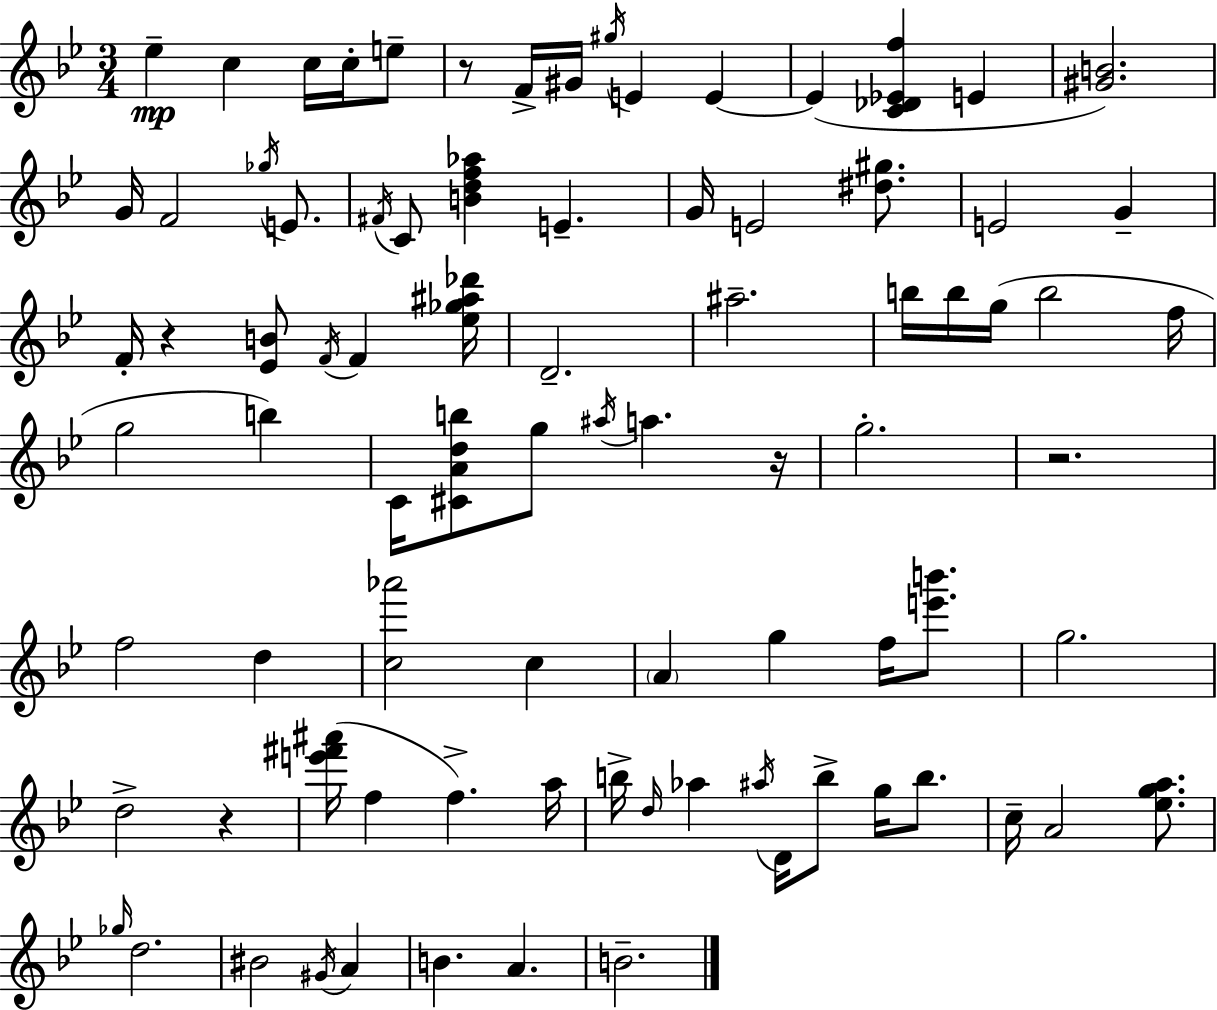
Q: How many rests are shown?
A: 5